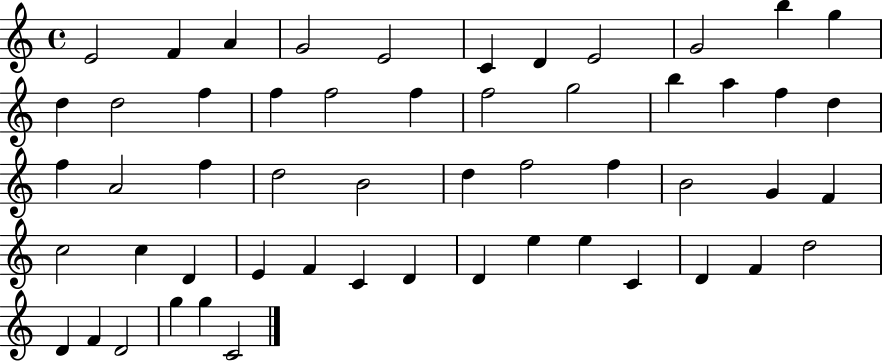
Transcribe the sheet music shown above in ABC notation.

X:1
T:
M:C
L:1/8
K:C
E4 F2 A2 | G4 E4 | C2 D2 E4 | G4 b2 g2 |
d2 d4 f2 | f2 f4 f2 | f4 g4 | b2 a2 f2 d2 |
f2 A4 f2 | d4 B4 | d2 f4 f2 | B4 G2 F2 |
c4 c2 D2 | E2 F2 C2 D2 | D2 e2 e2 C2 | D2 F2 d4 |
D2 F2 D4 | g2 g2 C4 |]